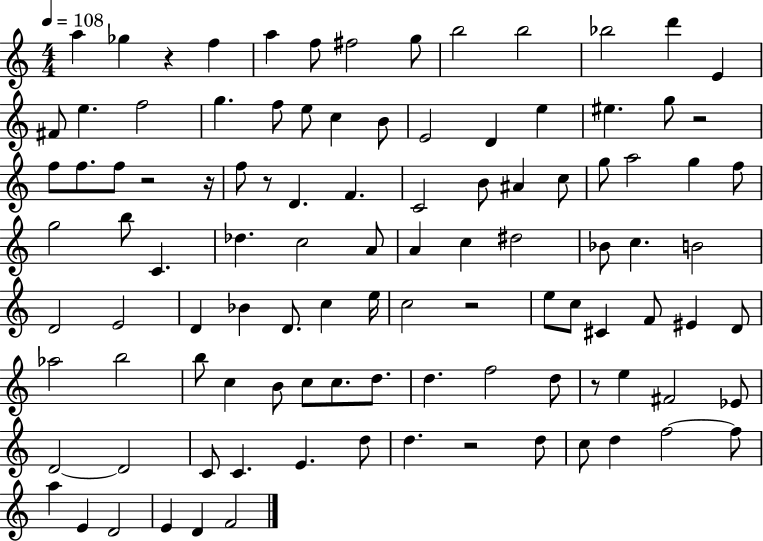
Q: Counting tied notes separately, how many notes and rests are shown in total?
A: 105